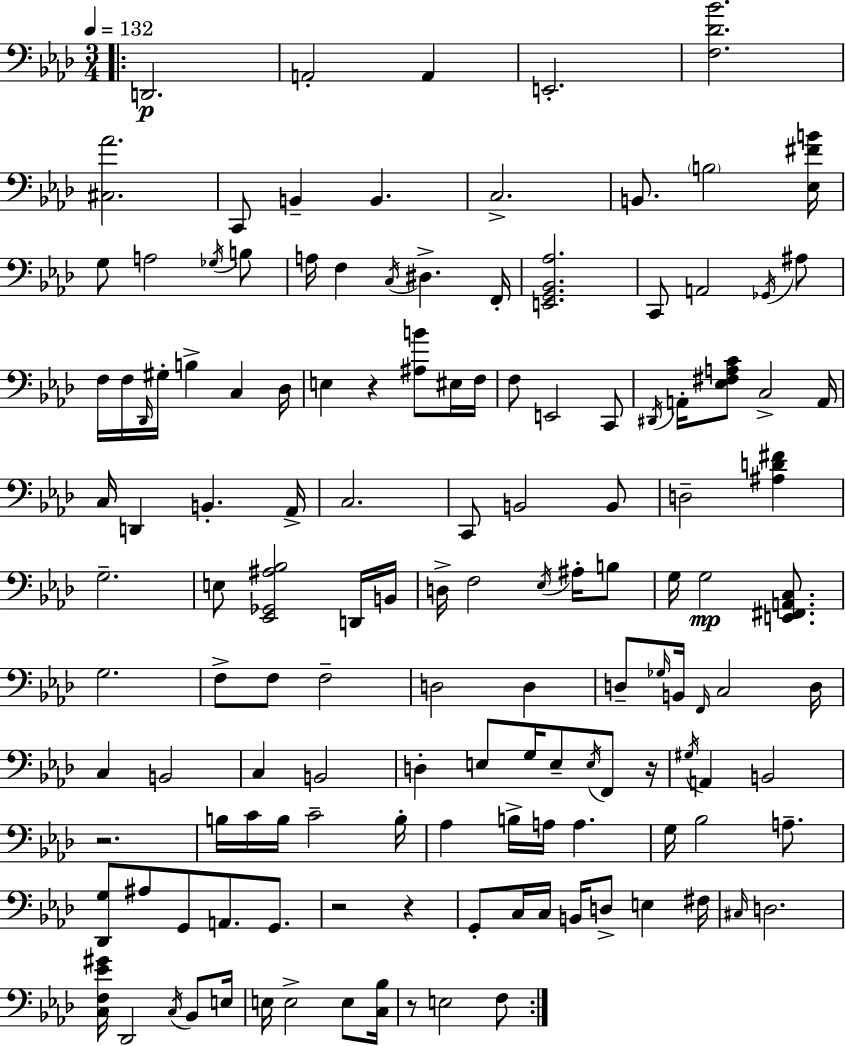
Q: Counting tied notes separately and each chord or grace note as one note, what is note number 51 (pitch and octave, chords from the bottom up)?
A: C3